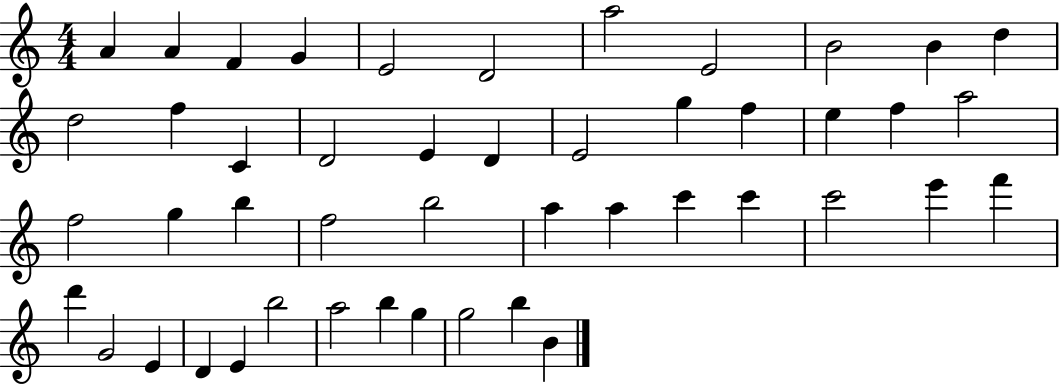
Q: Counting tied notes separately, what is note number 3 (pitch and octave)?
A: F4